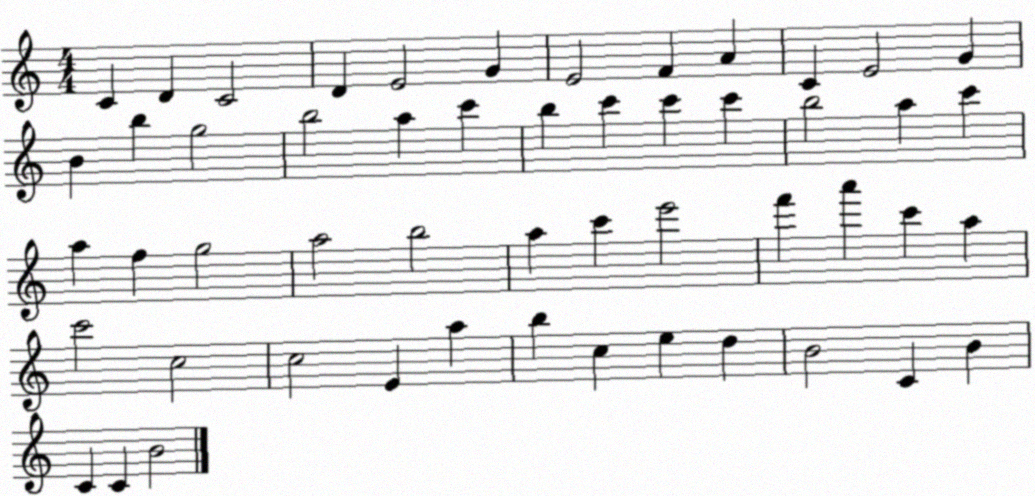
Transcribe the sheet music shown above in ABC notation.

X:1
T:
M:4/4
L:1/8
K:C
C2 D2 C4 | D2 E4 G2 | E4 F2 A2 | C2 E4 G2 |
B2 b2 g4 | b4 a2 c'2 | b2 c'2 c'2 c'2 | b4 a2 c'2 |
a2 f2 g4 | a4 b4 | a2 c'2 e'4 | f'2 a'2 c'2 a2 |
c'4 c4 | c4 E2 a2 | b2 c2 e2 d2 | B4 C2 B2 |
C2 C2 B4 |]